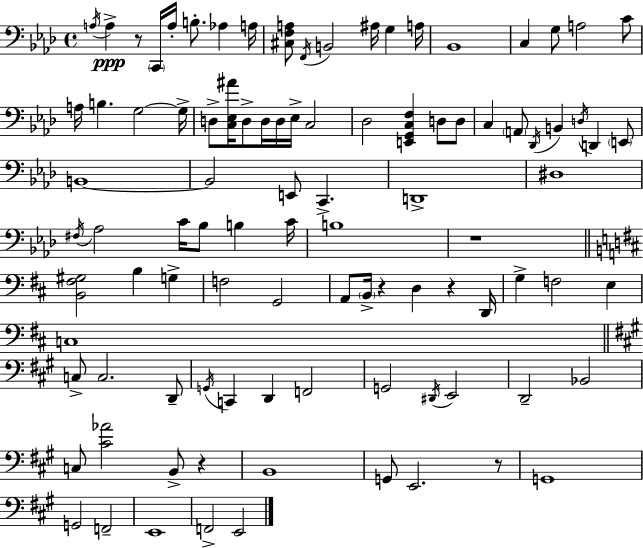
{
  \clef bass
  \time 4/4
  \defaultTimeSignature
  \key f \minor
  \acciaccatura { a16 }\ppp a4-> r8 \parenthesize c,16 a16-. b8.-. aes4 a16 | <cis f a>8 \acciaccatura { f,16 } b,2 ais16 g4 a16 | bes,1 | c4 g8 a2 c'8 | \break a16 b4. g2~ g16-> | d8-> <c ees ais'>16 d8-> d16 d16 ees16-> c2 | des2 <e, g, c f>4 d8 d8 | c4 \parenthesize a,8 \acciaccatura { des,16 } b,4 \acciaccatura { d16 } d,4 \parenthesize e,8 | \break b,1~ | b,2 e,8 c,4.-> | d,1-> | dis1 | \break \acciaccatura { fis16 } aes2 c'16 bes8 b4 c'16 | b1 | r1 | \bar "||" \break \key d \major <b, fis gis>2 b4 g4-> | f2 g,2 | a,8 \parenthesize b,16-> r4 d4 r4 d,16 | g4-> f2 e4 | \break c1 | \bar "||" \break \key a \major c8-> c2. d,8-- | \acciaccatura { g,16 } c,4 d,4 f,2 | g,2 \acciaccatura { dis,16 } e,2 | d,2-- bes,2 | \break c8 <cis' aes'>2 b,8-> r4 | b,1 | g,8 e,2. r8 | g,1 | \break g,2 f,2-- | e,1 | f,2-> e,2 | \bar "|."
}